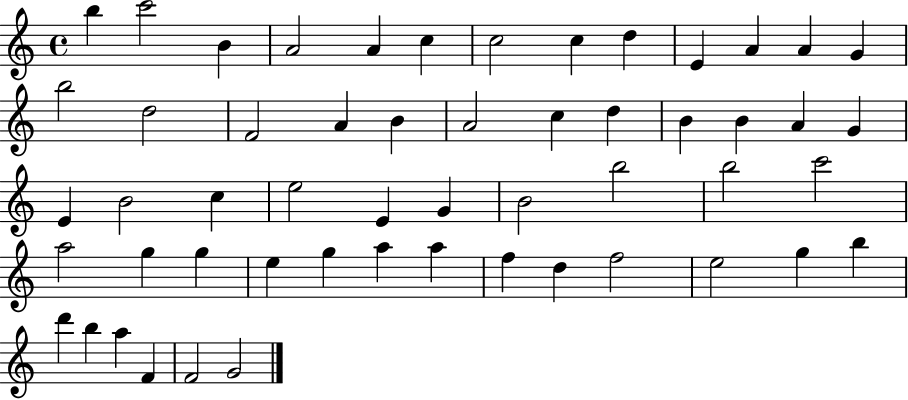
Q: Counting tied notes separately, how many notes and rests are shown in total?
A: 54